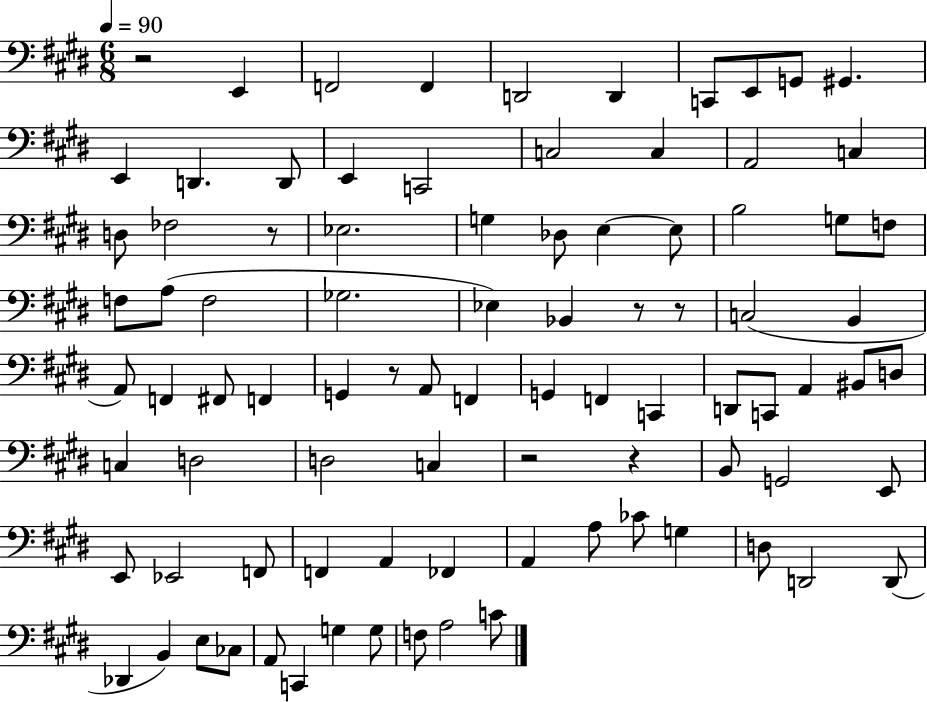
{
  \clef bass
  \numericTimeSignature
  \time 6/8
  \key e \major
  \tempo 4 = 90
  r2 e,4 | f,2 f,4 | d,2 d,4 | c,8 e,8 g,8 gis,4. | \break e,4 d,4. d,8 | e,4 c,2 | c2 c4 | a,2 c4 | \break d8 fes2 r8 | ees2. | g4 des8 e4~ e8 | b2 g8 f8 | \break f8 a8( f2 | ges2. | ees4) bes,4 r8 r8 | c2( b,4 | \break a,8) f,4 fis,8 f,4 | g,4 r8 a,8 f,4 | g,4 f,4 c,4 | d,8 c,8 a,4 bis,8 d8 | \break c4 d2 | d2 c4 | r2 r4 | b,8 g,2 e,8 | \break e,8 ees,2 f,8 | f,4 a,4 fes,4 | a,4 a8 ces'8 g4 | d8 d,2 d,8( | \break des,4 b,4) e8 ces8 | a,8 c,4 g4 g8 | f8 a2 c'8 | \bar "|."
}